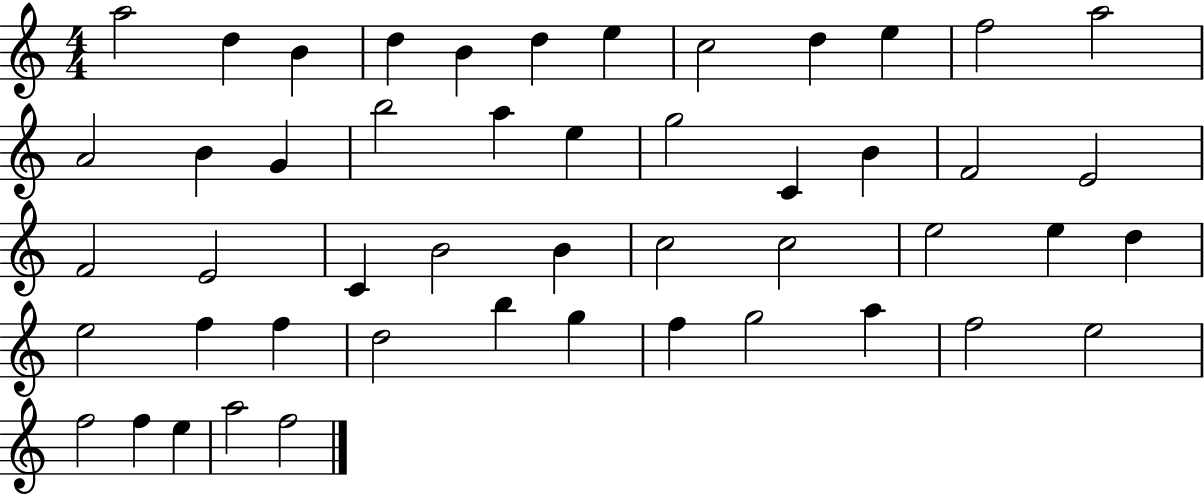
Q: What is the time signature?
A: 4/4